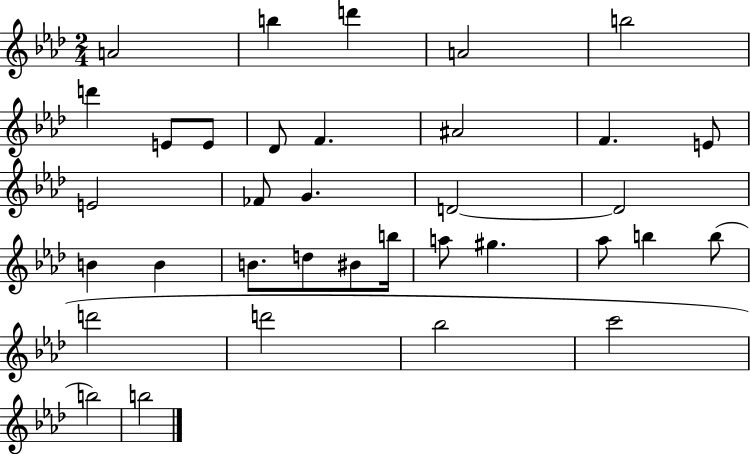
{
  \clef treble
  \numericTimeSignature
  \time 2/4
  \key aes \major
  a'2 | b''4 d'''4 | a'2 | b''2 | \break d'''4 e'8 e'8 | des'8 f'4. | ais'2 | f'4. e'8 | \break e'2 | fes'8 g'4. | d'2~ | d'2 | \break b'4 b'4 | b'8. d''8 bis'8 b''16 | a''8 gis''4. | aes''8 b''4 b''8( | \break d'''2 | d'''2 | bes''2 | c'''2 | \break b''2) | b''2 | \bar "|."
}